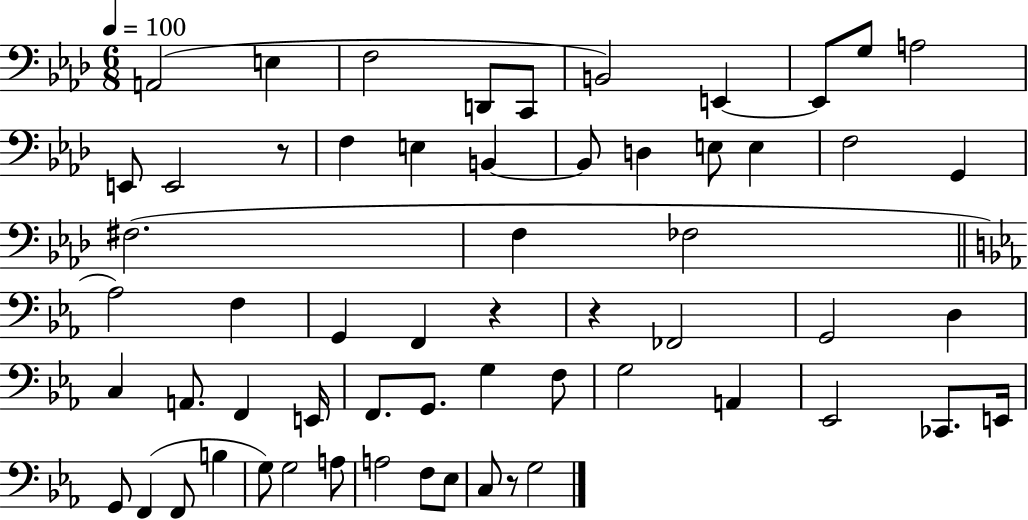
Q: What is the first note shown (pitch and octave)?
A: A2